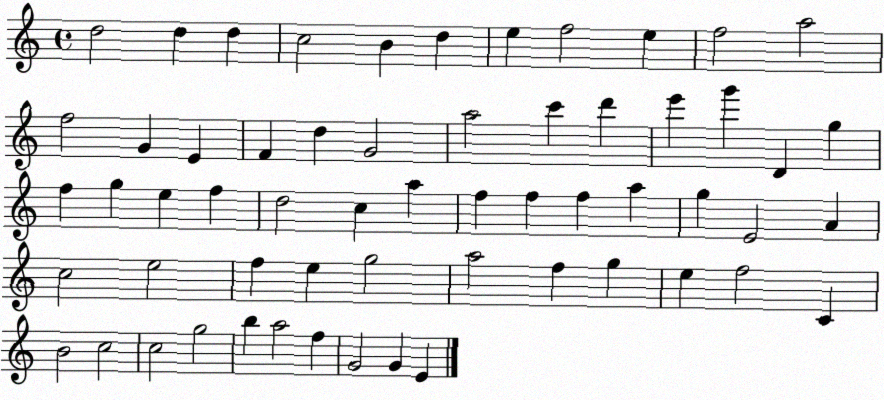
X:1
T:
M:C
L:1/8
K:C
d4 d2 d2 | c4 B2 d2 | e2 f4 e2 | f4 a4 |
f4 G2 E2 | F2 d2 G4 | a4 c'2 d'2 | e'2 g'2 D2 g2 |
f2 g2 e2 f2 | d4 c2 a2 | f2 f2 f2 a2 | g2 E4 A2 |
c4 e4 | f2 e2 g4 | a4 f2 g2 | e2 f4 C2 |
B4 c4 | c4 g4 | b2 a4 f2 | G4 G2 E2 |]